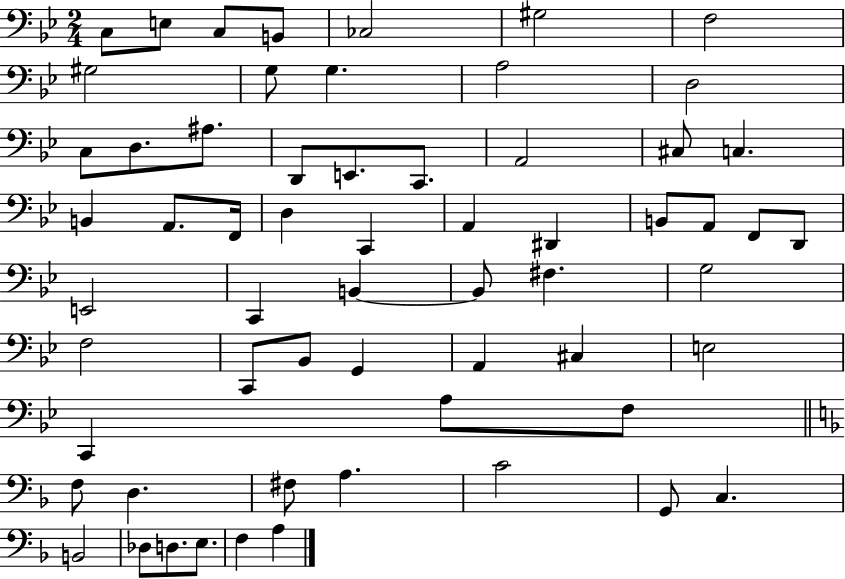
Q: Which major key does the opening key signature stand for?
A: Bb major